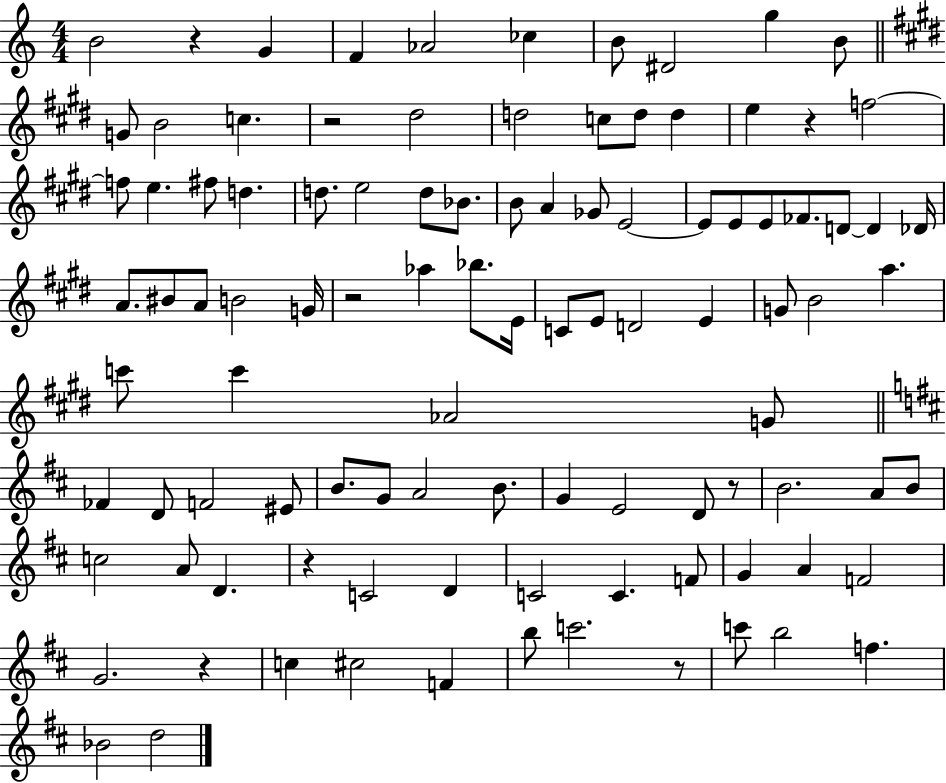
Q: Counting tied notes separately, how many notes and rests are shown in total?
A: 101